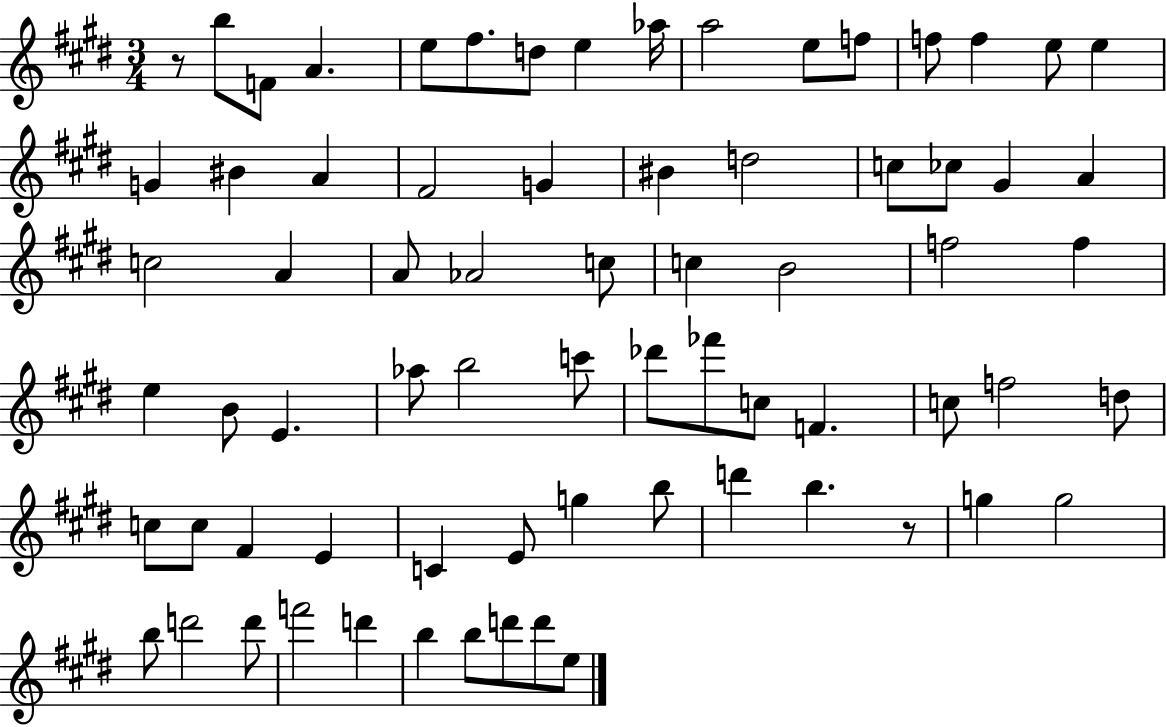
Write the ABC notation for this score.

X:1
T:
M:3/4
L:1/8
K:E
z b =F A3 | e f3/2 =d e2 _a/2 | a4 e =f | =f =f2 e e2 |
=G2 ^B2 A2 | F4 =G2 | ^B2 =d4 | =c _c G2 A2 |
=c4 A2 | A _A4 =c | =c2 B4 | =f4 =f2 |
e2 B E3 | _a b4 =c' | _d' _f' =c =F3 | =c =f4 =d |
=c =c F2 E2 | =C2 E =g2 b | =d'2 b3 z | =g2 =g4 |
b =d'4 =d' | =f'4 =d'2 | b2 b =d' =d' e |]